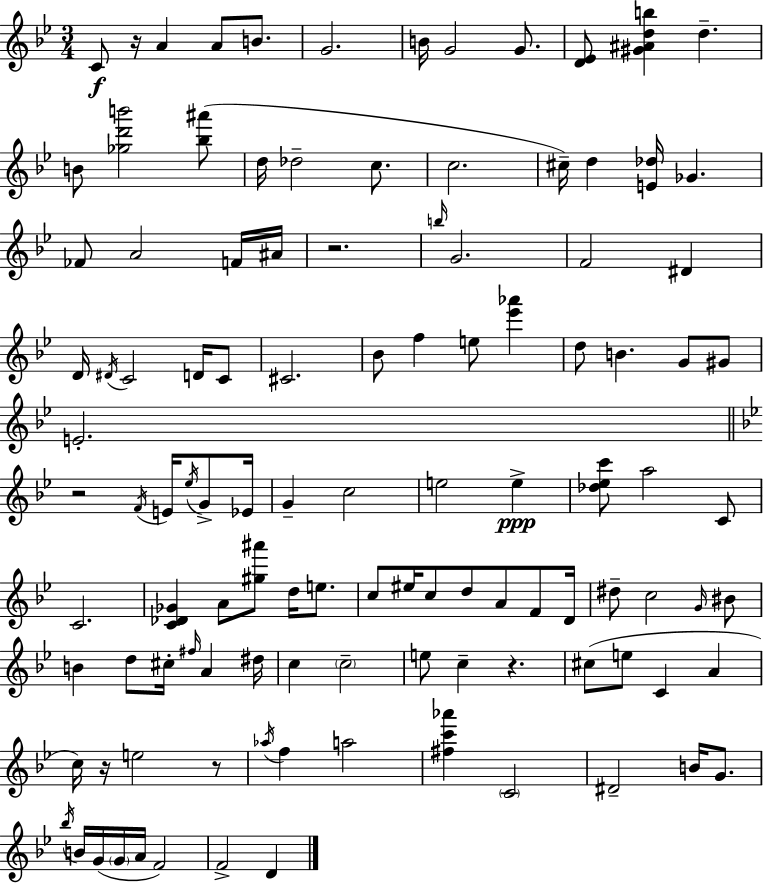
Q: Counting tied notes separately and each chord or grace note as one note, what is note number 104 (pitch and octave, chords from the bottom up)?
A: F4